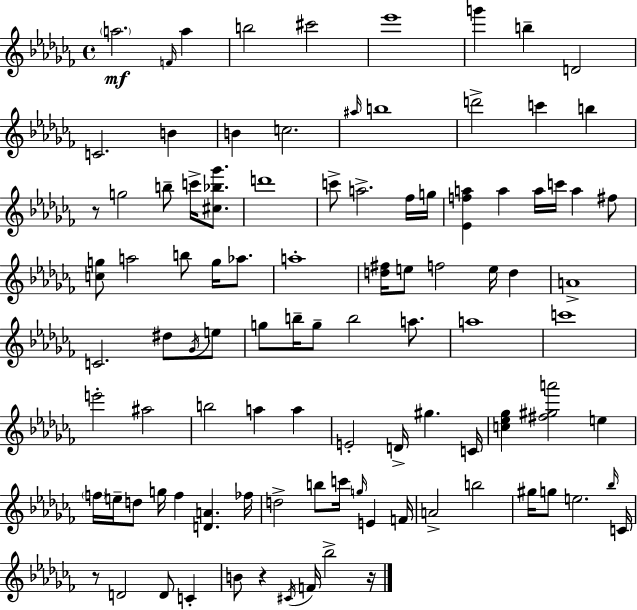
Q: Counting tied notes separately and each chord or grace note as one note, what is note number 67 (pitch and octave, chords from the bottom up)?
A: [F#5,G#5,A6]